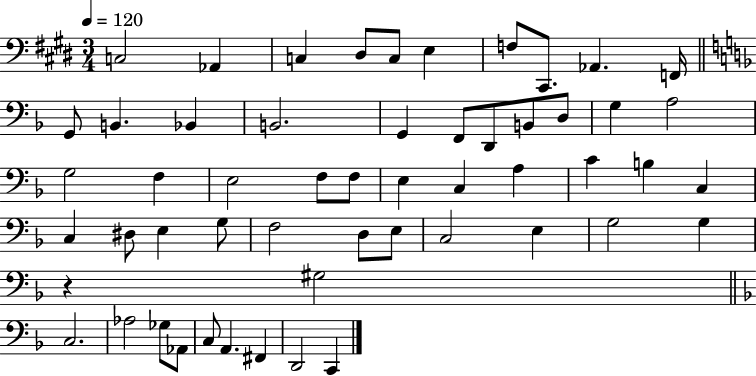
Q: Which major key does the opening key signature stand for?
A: E major